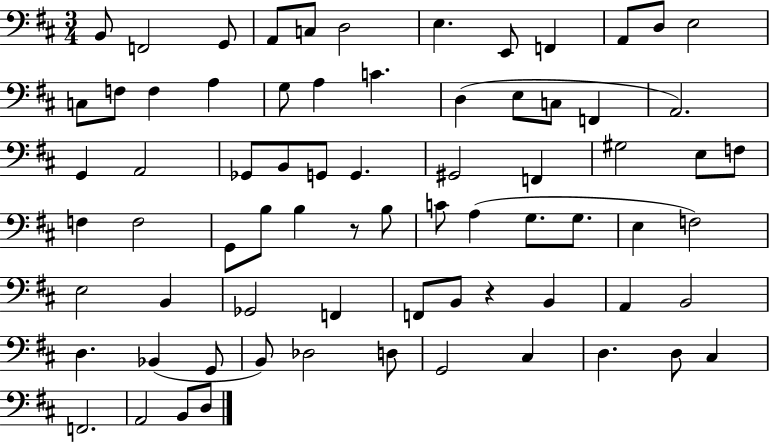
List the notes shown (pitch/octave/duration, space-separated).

B2/e F2/h G2/e A2/e C3/e D3/h E3/q. E2/e F2/q A2/e D3/e E3/h C3/e F3/e F3/q A3/q G3/e A3/q C4/q. D3/q E3/e C3/e F2/q A2/h. G2/q A2/h Gb2/e B2/e G2/e G2/q. G#2/h F2/q G#3/h E3/e F3/e F3/q F3/h G2/e B3/e B3/q R/e B3/e C4/e A3/q G3/e. G3/e. E3/q F3/h E3/h B2/q Gb2/h F2/q F2/e B2/e R/q B2/q A2/q B2/h D3/q. Bb2/q G2/e B2/e Db3/h D3/e G2/h C#3/q D3/q. D3/e C#3/q F2/h. A2/h B2/e D3/e